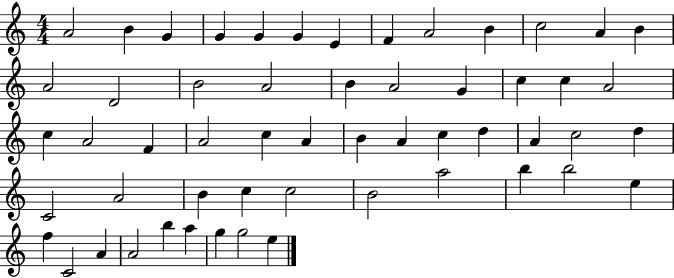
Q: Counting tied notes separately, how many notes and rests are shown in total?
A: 55